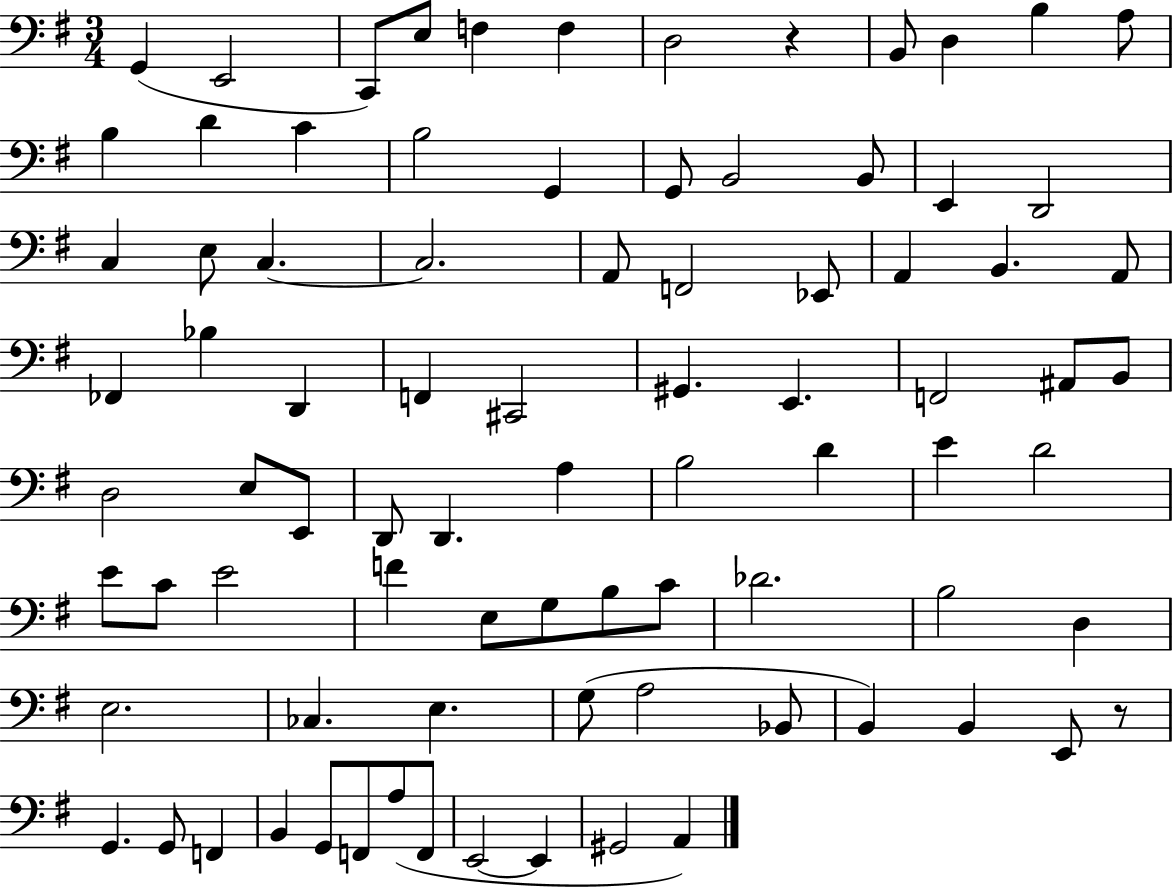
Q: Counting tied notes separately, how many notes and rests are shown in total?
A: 85